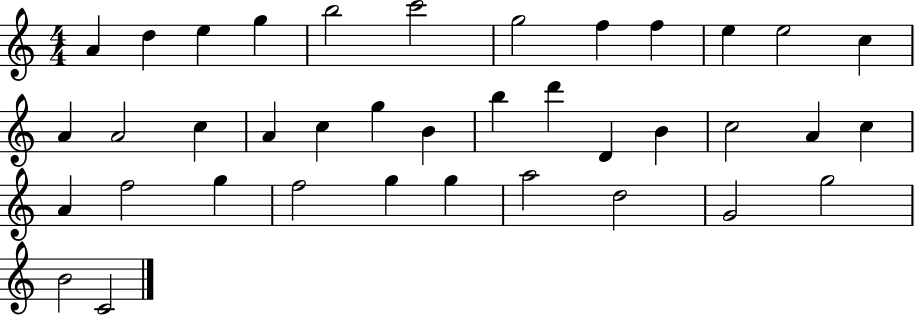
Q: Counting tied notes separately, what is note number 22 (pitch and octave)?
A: D4